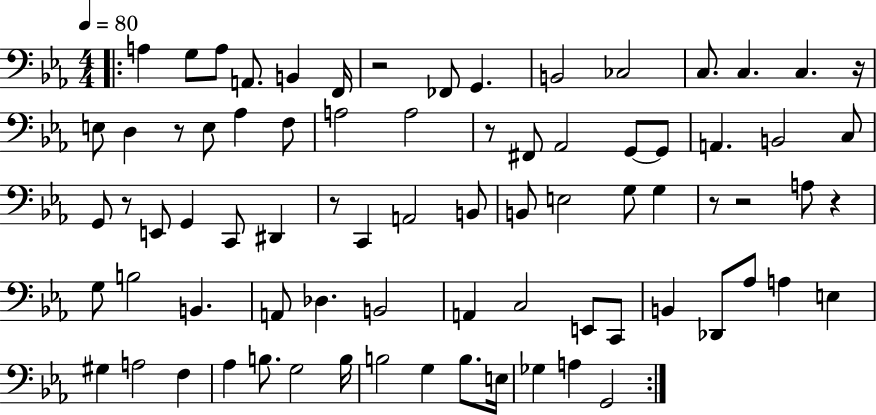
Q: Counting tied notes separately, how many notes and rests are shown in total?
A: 78